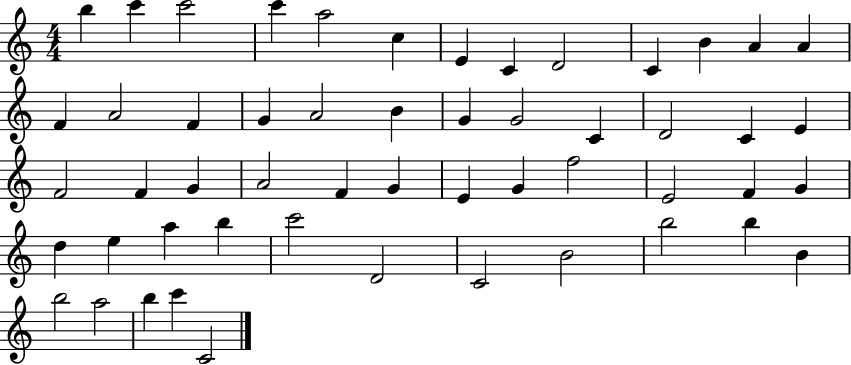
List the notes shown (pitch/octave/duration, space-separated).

B5/q C6/q C6/h C6/q A5/h C5/q E4/q C4/q D4/h C4/q B4/q A4/q A4/q F4/q A4/h F4/q G4/q A4/h B4/q G4/q G4/h C4/q D4/h C4/q E4/q F4/h F4/q G4/q A4/h F4/q G4/q E4/q G4/q F5/h E4/h F4/q G4/q D5/q E5/q A5/q B5/q C6/h D4/h C4/h B4/h B5/h B5/q B4/q B5/h A5/h B5/q C6/q C4/h